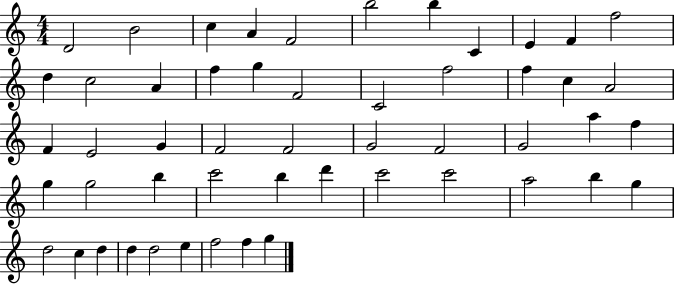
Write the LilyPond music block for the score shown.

{
  \clef treble
  \numericTimeSignature
  \time 4/4
  \key c \major
  d'2 b'2 | c''4 a'4 f'2 | b''2 b''4 c'4 | e'4 f'4 f''2 | \break d''4 c''2 a'4 | f''4 g''4 f'2 | c'2 f''2 | f''4 c''4 a'2 | \break f'4 e'2 g'4 | f'2 f'2 | g'2 f'2 | g'2 a''4 f''4 | \break g''4 g''2 b''4 | c'''2 b''4 d'''4 | c'''2 c'''2 | a''2 b''4 g''4 | \break d''2 c''4 d''4 | d''4 d''2 e''4 | f''2 f''4 g''4 | \bar "|."
}